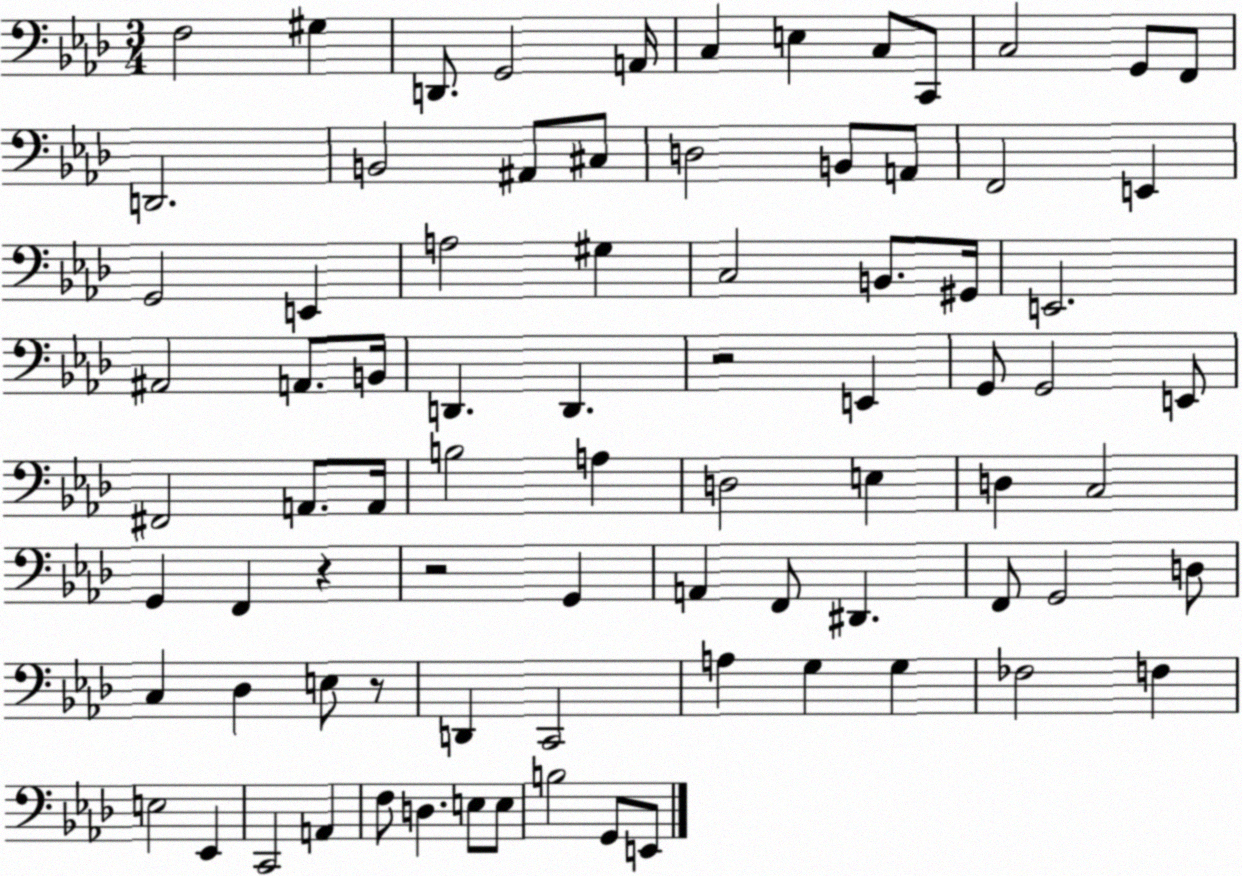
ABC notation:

X:1
T:
M:3/4
L:1/8
K:Ab clef=bass
F,4 ^G,2 | =D,,3/2 G,,4 =A,,/2 | C,2 =E,2 C, C,, | C,4 G,, F,, |
=D,,6 | =B,,4 ^A,, ^C, | =D,4 =B,, =A,, | F,,4 =E,,2 |
G,,4 =E,,2 | =A,4 ^G,2 | C,4 =B,,3/2 ^G,,/2 | =E,,6 |
^A,,4 =A,,3/2 =B,,/2 | =D,,3 =D,,3 | z4 =E,,2 | G,, G,,4 =E,, |
^F,,4 =A,,3/2 =A,,/2 | =B,4 =A,2 | =D,4 =E,2 | =D,2 C,4 |
G,,2 F,,2 z2 | z4 G,,2 | =A,,2 F,, ^D,,3 | F,, G,,4 =D, |
C,2 D,2 =E, z | =D,,2 C,,4 | =A,2 G,2 G,2 | _F,4 =F,2 |
=E,4 _E,,2 | C,,4 =A,,2 | F, =D,3 =E, =E, | =B,4 G,, =E,, |]